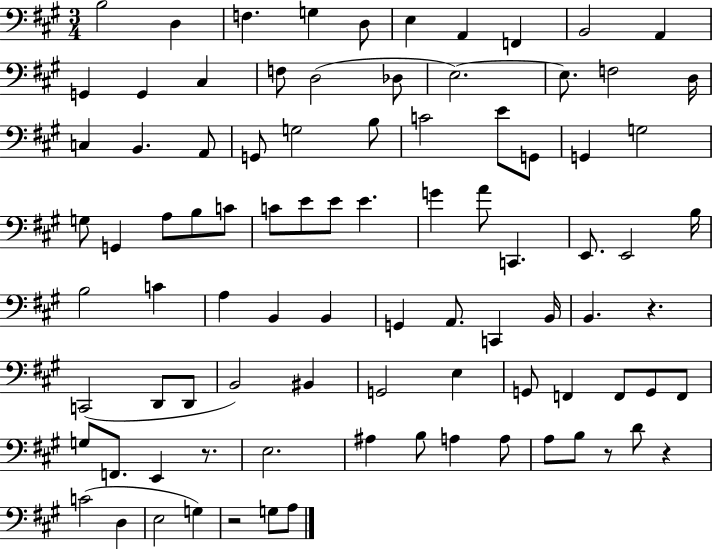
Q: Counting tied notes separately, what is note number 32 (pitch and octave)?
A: G3